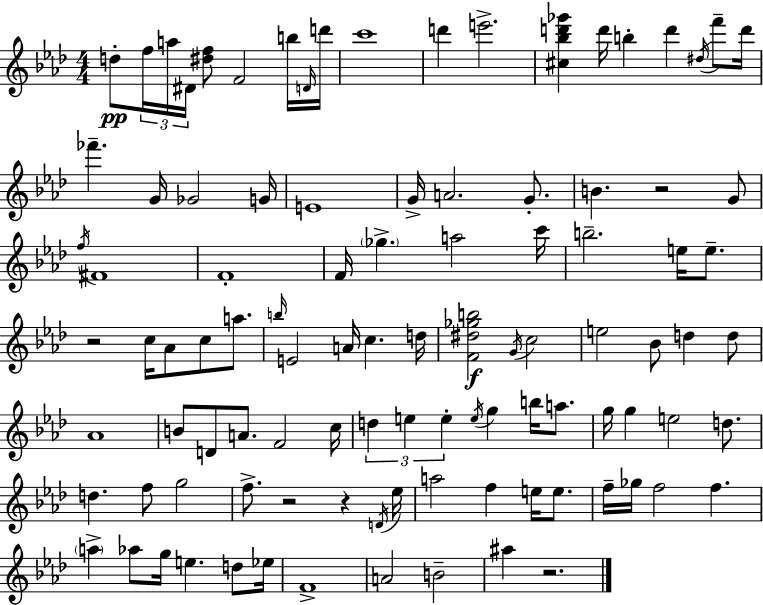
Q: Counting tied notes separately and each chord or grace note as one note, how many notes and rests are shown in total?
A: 101